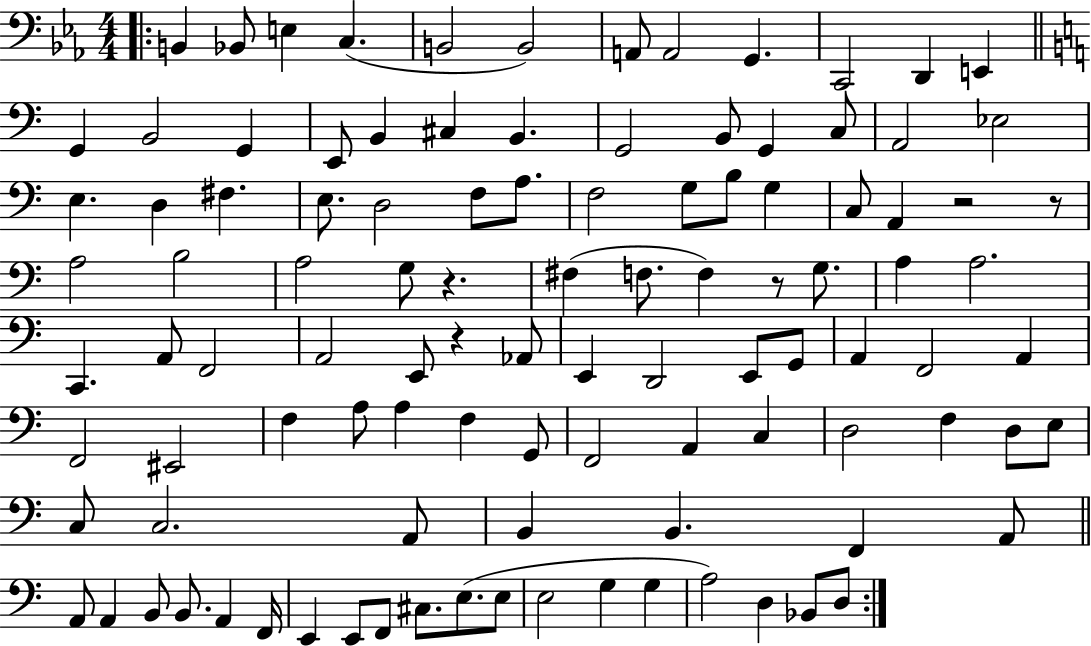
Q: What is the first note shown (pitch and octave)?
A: B2